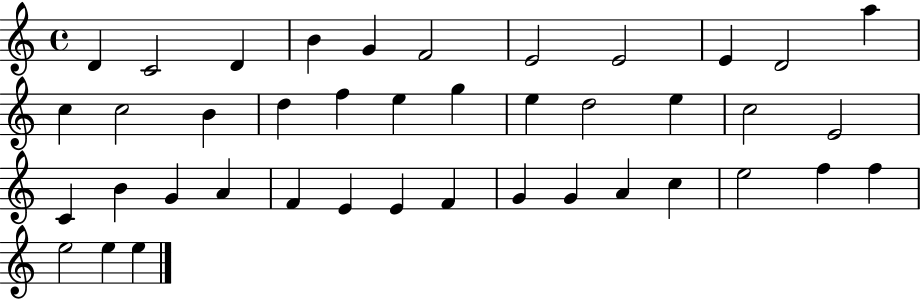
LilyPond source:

{
  \clef treble
  \time 4/4
  \defaultTimeSignature
  \key c \major
  d'4 c'2 d'4 | b'4 g'4 f'2 | e'2 e'2 | e'4 d'2 a''4 | \break c''4 c''2 b'4 | d''4 f''4 e''4 g''4 | e''4 d''2 e''4 | c''2 e'2 | \break c'4 b'4 g'4 a'4 | f'4 e'4 e'4 f'4 | g'4 g'4 a'4 c''4 | e''2 f''4 f''4 | \break e''2 e''4 e''4 | \bar "|."
}